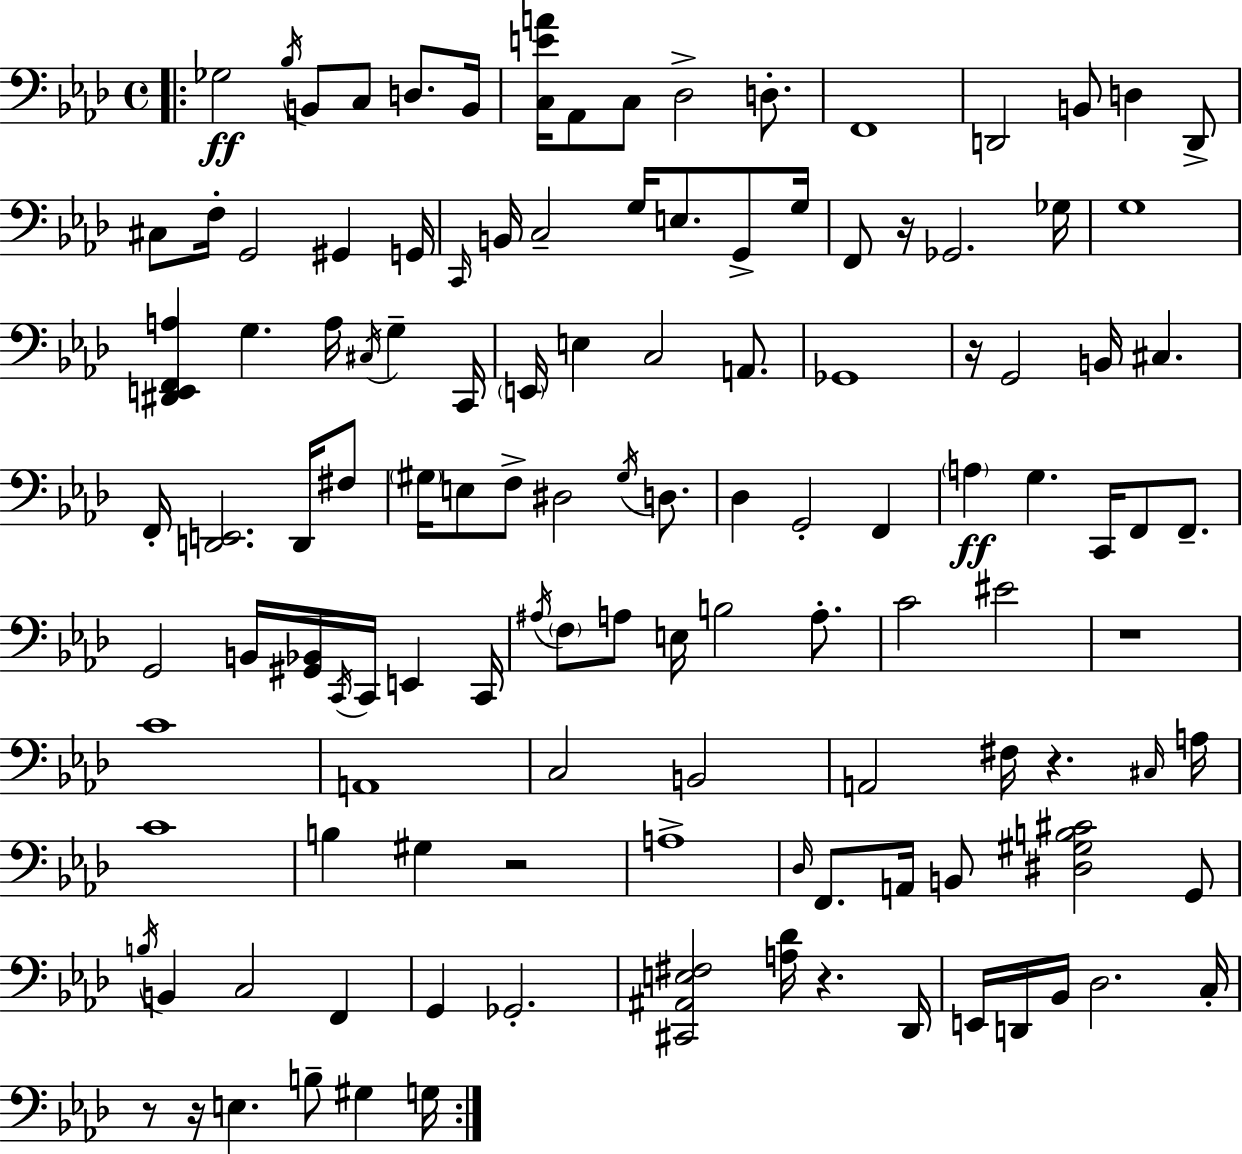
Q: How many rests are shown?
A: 8